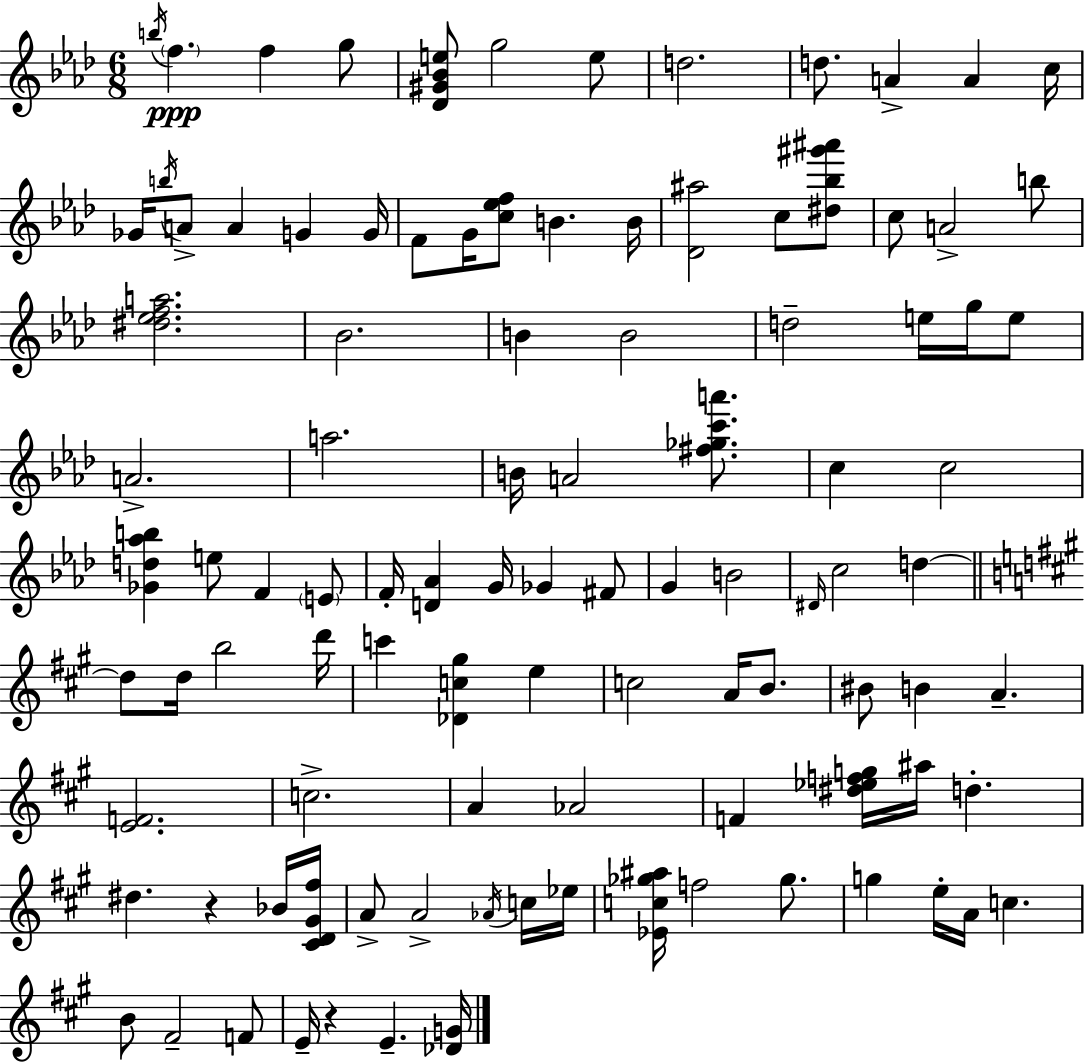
{B5/s} F5/q. F5/q G5/e [Db4,G#4,Bb4,E5]/e G5/h E5/e D5/h. D5/e. A4/q A4/q C5/s Gb4/s {B5/s} A4/e A4/q G4/q G4/s F4/e G4/s [C5,Eb5,F5]/e B4/q. B4/s [Db4,A#5]/h C5/e [D#5,Bb5,G#6,A#6]/e C5/e A4/h B5/e [D#5,Eb5,F5,A5]/h. Bb4/h. B4/q B4/h D5/h E5/s G5/s E5/e A4/h. A5/h. B4/s A4/h [F#5,Gb5,C6,A6]/e. C5/q C5/h [Gb4,D5,Ab5,B5]/q E5/e F4/q E4/e F4/s [D4,Ab4]/q G4/s Gb4/q F#4/e G4/q B4/h {D#4/s} C5/h D5/q D5/e D5/s B5/h D6/s C6/q [Db4,C5,G#5]/q E5/q C5/h A4/s B4/e. B#4/e B4/q A4/q. [E4,F4]/h. C5/h. A4/q Ab4/h F4/q [D#5,Eb5,F5,G5]/s A#5/s D5/q. D#5/q. R/q Bb4/s [C#4,D4,G#4,F#5]/s A4/e A4/h {Ab4/s} C5/s Eb5/s [Eb4,C5,Gb5,A#5]/s F5/h Gb5/e. G5/q E5/s A4/s C5/q. B4/e F#4/h F4/e E4/s R/q E4/q. [Db4,G4]/s